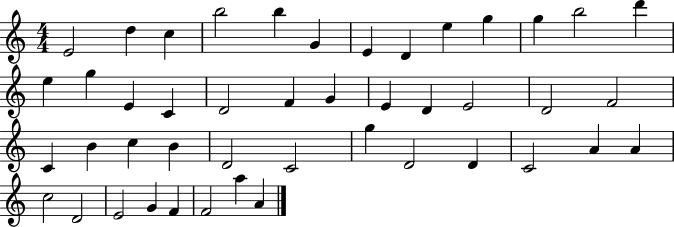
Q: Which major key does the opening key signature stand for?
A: C major